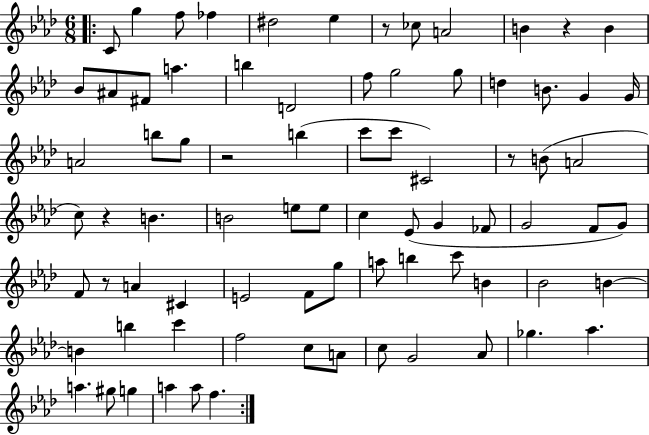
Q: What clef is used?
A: treble